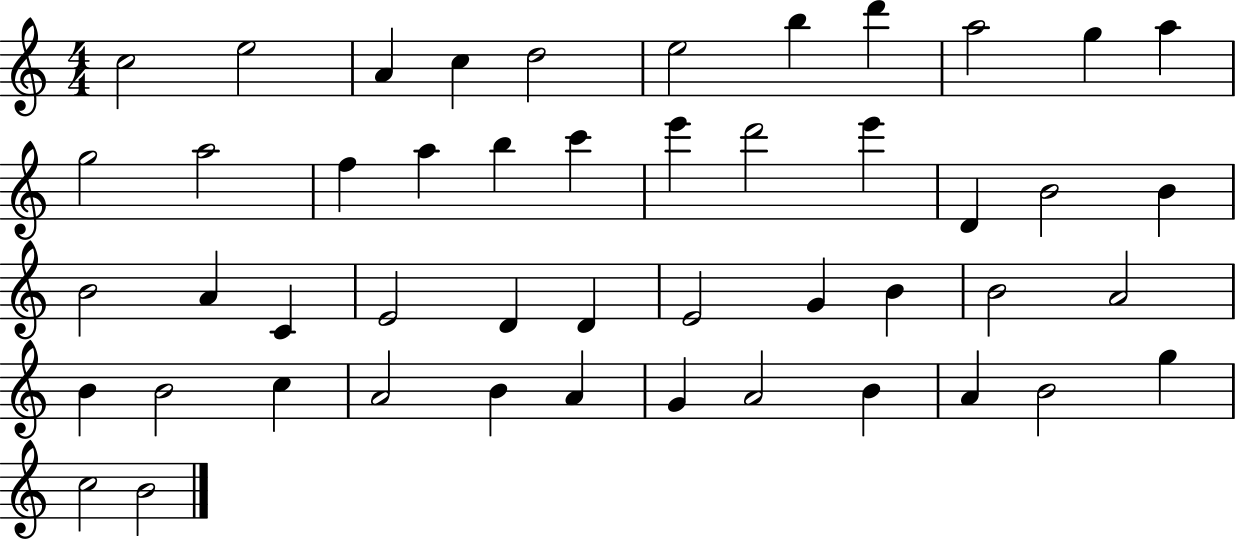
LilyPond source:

{
  \clef treble
  \numericTimeSignature
  \time 4/4
  \key c \major
  c''2 e''2 | a'4 c''4 d''2 | e''2 b''4 d'''4 | a''2 g''4 a''4 | \break g''2 a''2 | f''4 a''4 b''4 c'''4 | e'''4 d'''2 e'''4 | d'4 b'2 b'4 | \break b'2 a'4 c'4 | e'2 d'4 d'4 | e'2 g'4 b'4 | b'2 a'2 | \break b'4 b'2 c''4 | a'2 b'4 a'4 | g'4 a'2 b'4 | a'4 b'2 g''4 | \break c''2 b'2 | \bar "|."
}